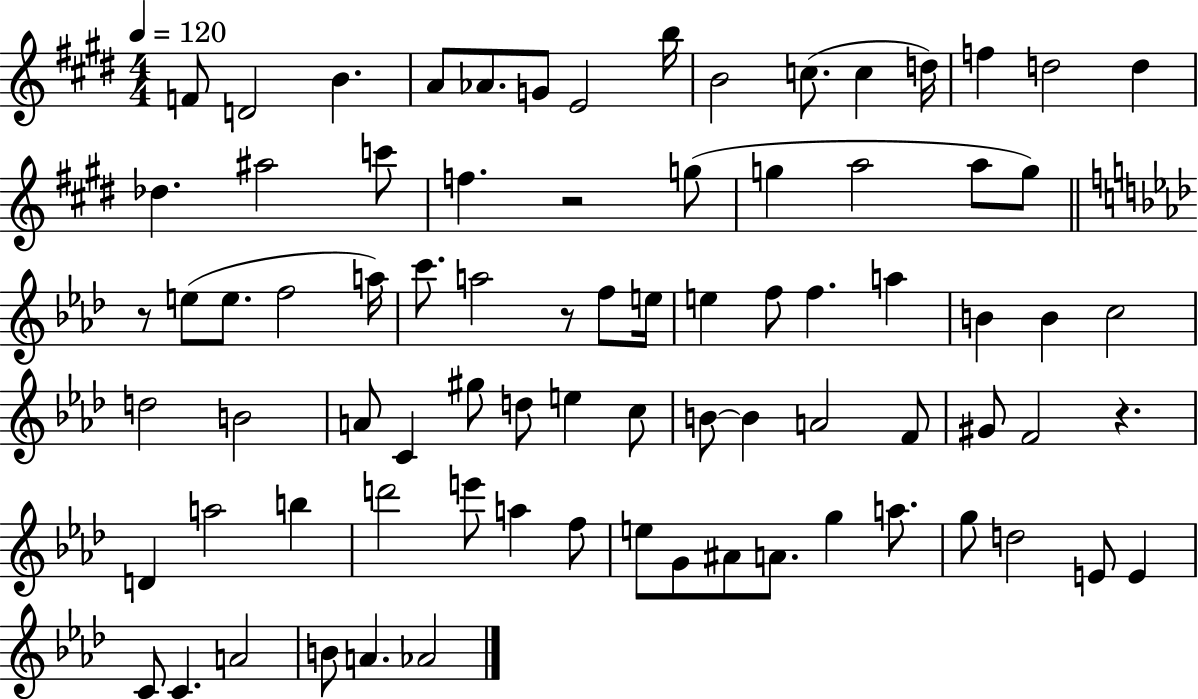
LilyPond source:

{
  \clef treble
  \numericTimeSignature
  \time 4/4
  \key e \major
  \tempo 4 = 120
  f'8 d'2 b'4. | a'8 aes'8. g'8 e'2 b''16 | b'2 c''8.( c''4 d''16) | f''4 d''2 d''4 | \break des''4. ais''2 c'''8 | f''4. r2 g''8( | g''4 a''2 a''8 g''8) | \bar "||" \break \key aes \major r8 e''8( e''8. f''2 a''16) | c'''8. a''2 r8 f''8 e''16 | e''4 f''8 f''4. a''4 | b'4 b'4 c''2 | \break d''2 b'2 | a'8 c'4 gis''8 d''8 e''4 c''8 | b'8~ b'4 a'2 f'8 | gis'8 f'2 r4. | \break d'4 a''2 b''4 | d'''2 e'''8 a''4 f''8 | e''8 g'8 ais'8 a'8. g''4 a''8. | g''8 d''2 e'8 e'4 | \break c'8 c'4. a'2 | b'8 a'4. aes'2 | \bar "|."
}